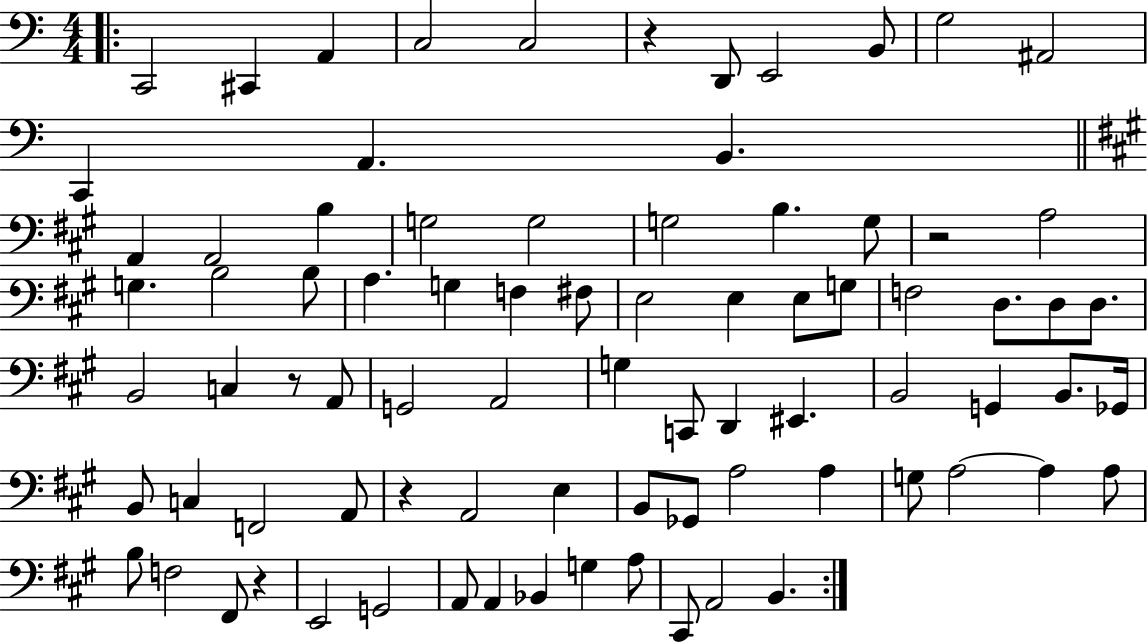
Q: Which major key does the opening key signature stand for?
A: C major